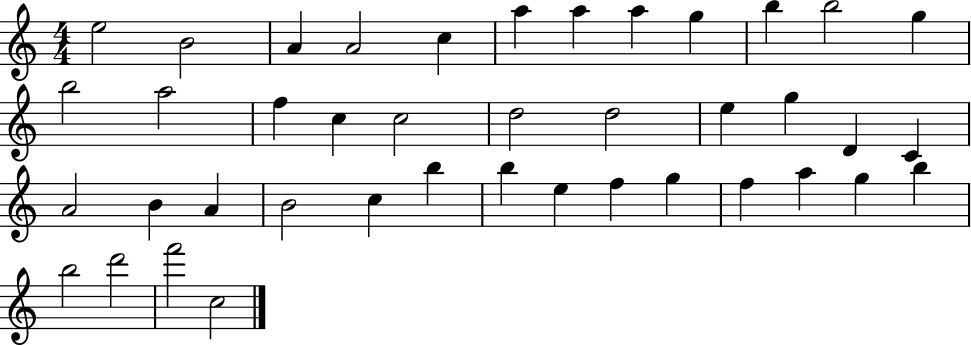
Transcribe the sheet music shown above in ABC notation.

X:1
T:
M:4/4
L:1/8
K:C
e4 B4 | A2 A4 c2 | a2 a2 a2 g2 | b2 b4 g2 |
b4 a4 | f2 c2 c4 | d4 d4 | e2 g2 D2 C2 |
A4 B2 A2 | B4 c2 b2 | b2 e2 f2 g2 | f2 a2 g2 b2 |
b4 d'4 | f'4 c4 |]